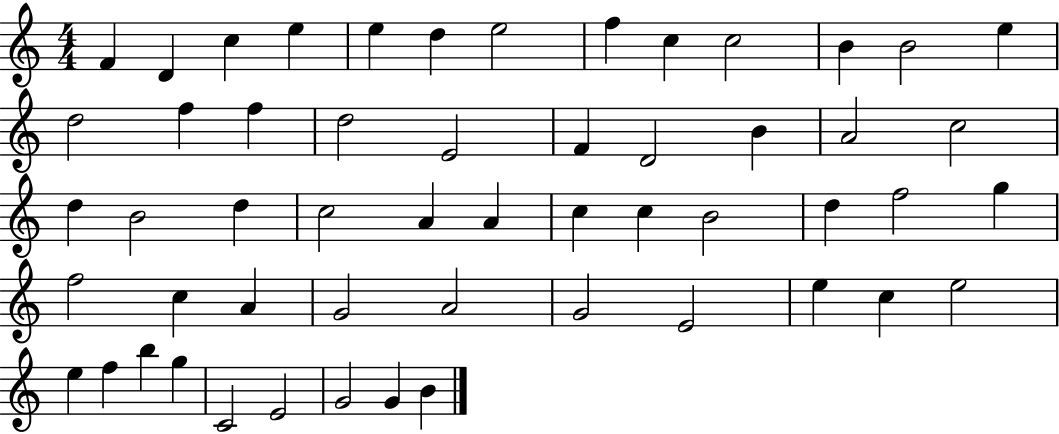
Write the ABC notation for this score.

X:1
T:
M:4/4
L:1/8
K:C
F2 D2 c2 e2 | e2 d2 e4 | f2 c2 c4 | B2 B4 e2 |
d4 f2 f2 | d4 E4 | F2 D4 B2 | A4 c4 |
d2 B4 d2 | c4 A2 A2 | c2 c2 B4 | d2 f4 g2 |
f4 c2 A2 | G4 A4 | G4 E4 | e2 c2 e4 |
e2 f2 b2 g2 | C4 E4 | G4 G2 B2 |]